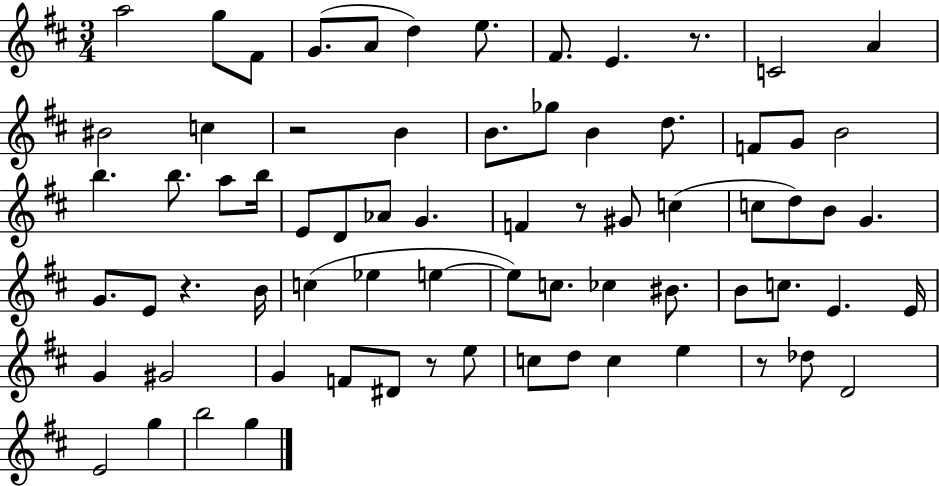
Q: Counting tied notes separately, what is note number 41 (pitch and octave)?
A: Eb5